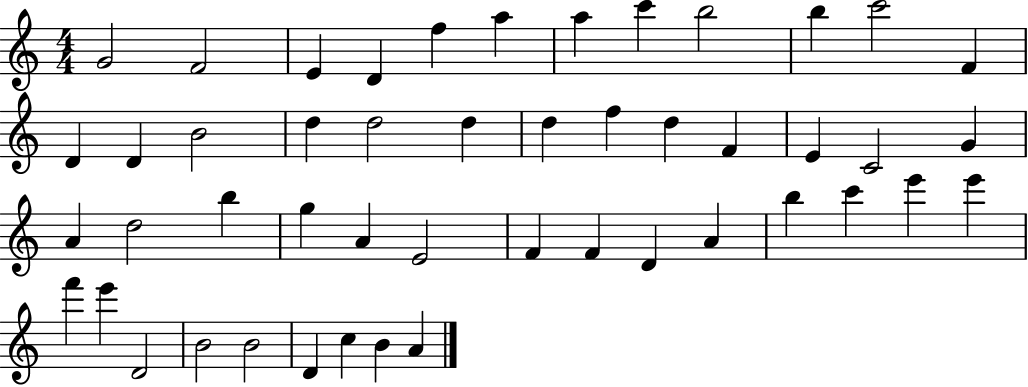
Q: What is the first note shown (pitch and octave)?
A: G4